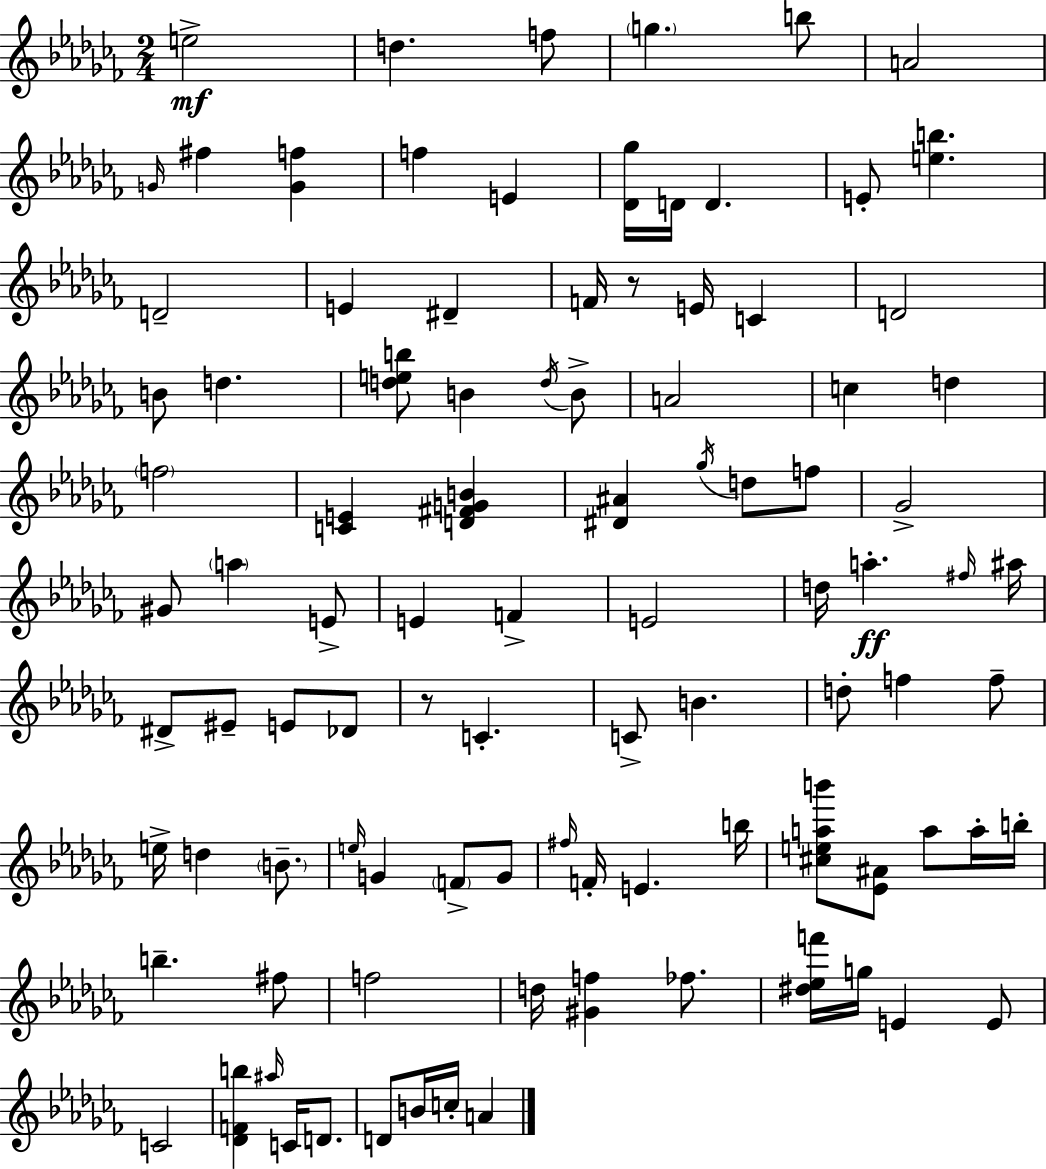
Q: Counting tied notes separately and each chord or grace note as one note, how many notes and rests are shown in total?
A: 97